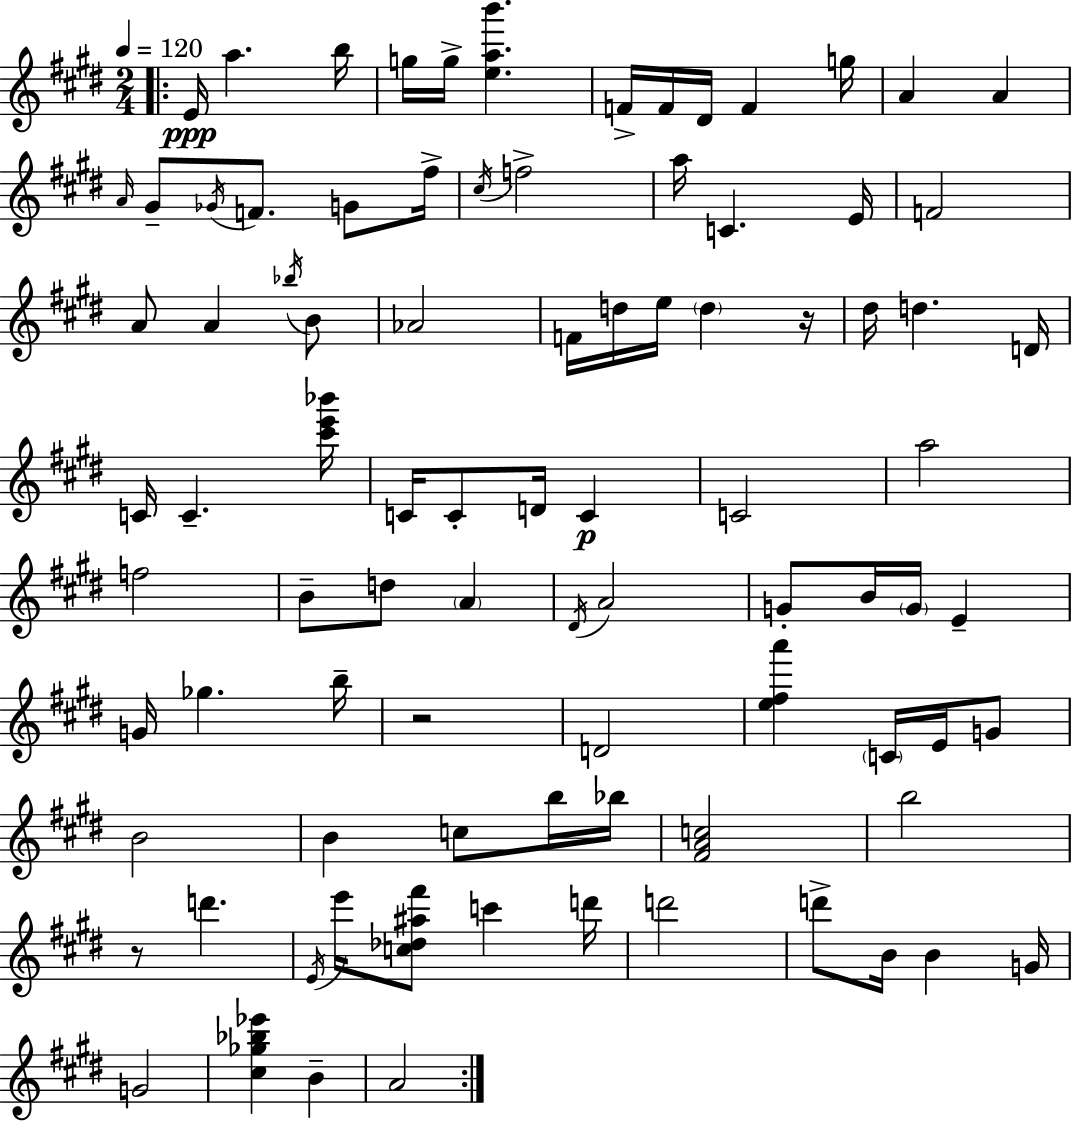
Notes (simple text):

E4/s A5/q. B5/s G5/s G5/s [E5,A5,B6]/q. F4/s F4/s D#4/s F4/q G5/s A4/q A4/q {A4/s} G#4/e {Gb4/s} F4/e. G4/e F#5/s {C#5/s} F5/h A5/s C4/q. E4/s F4/h A4/e A4/q {Bb5/s} B4/e Ab4/h F4/s D5/s E5/s D5/q R/s D#5/s D5/q. D4/s C4/s C4/q. [C#6,E6,Bb6]/s C4/s C4/e D4/s C4/q C4/h A5/h F5/h B4/e D5/e A4/q {D#4/s} A4/h G4/e B4/s G4/s E4/q G4/s Gb5/q. B5/s R/h D4/h [E5,F#5,A6]/q C4/s E4/s G4/e B4/h B4/q C5/e B5/s Bb5/s [F#4,A4,C5]/h B5/h R/e D6/q. {E4/s} E6/s [C5,Db5,A#5,F#6]/e C6/q D6/s D6/h D6/e B4/s B4/q G4/s G4/h [C#5,Gb5,Bb5,Eb6]/q B4/q A4/h